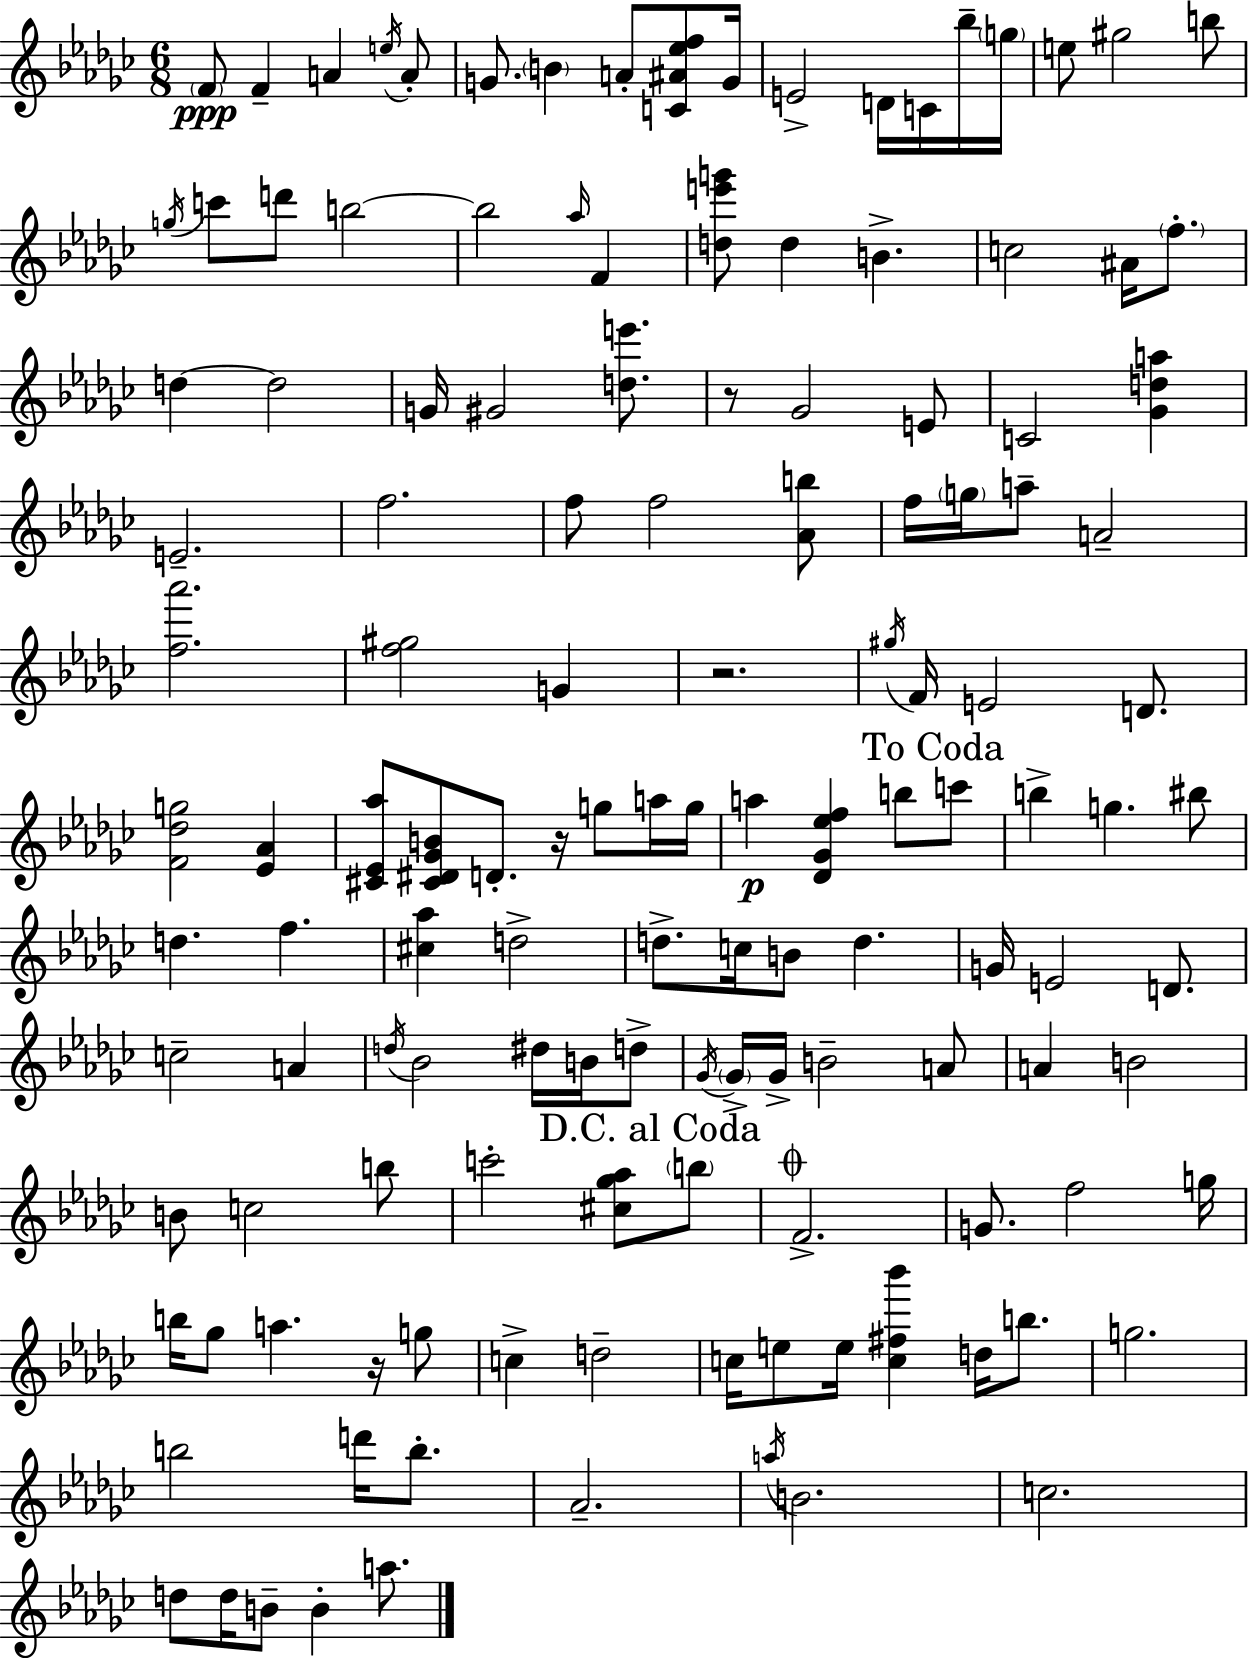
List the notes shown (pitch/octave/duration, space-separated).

F4/e F4/q A4/q {E5/s} A4/e G4/e. B4/q A4/e [C4,A#4,Eb5,F5]/e G4/s E4/h D4/s C4/s Bb5/s G5/s E5/e G#5/h B5/e {G5/s} C6/e D6/e B5/h B5/h {Ab5/s} F4/q [D5,E6,G6]/e D5/q B4/q. C5/h A#4/s F5/e. D5/q D5/h G4/s G#4/h [D5,E6]/e. R/e Gb4/h E4/e C4/h [Gb4,D5,A5]/q E4/h. F5/h. F5/e F5/h [Ab4,B5]/e F5/s G5/s A5/e A4/h [F5,Ab6]/h. [F5,G#5]/h G4/q R/h. {G#5/s} F4/s E4/h D4/e. [F4,Db5,G5]/h [Eb4,Ab4]/q [C#4,Eb4,Ab5]/e [C#4,D#4,Gb4,B4]/e D4/e. R/s G5/e A5/s G5/s A5/q [Db4,Gb4,Eb5,F5]/q B5/e C6/e B5/q G5/q. B#5/e D5/q. F5/q. [C#5,Ab5]/q D5/h D5/e. C5/s B4/e D5/q. G4/s E4/h D4/e. C5/h A4/q {D5/s} Bb4/h D#5/s B4/s D5/e {Gb4/s} Gb4/s Gb4/s B4/h A4/e A4/q B4/h B4/e C5/h B5/e C6/h [C#5,Gb5,Ab5]/e B5/e F4/h. G4/e. F5/h G5/s B5/s Gb5/e A5/q. R/s G5/e C5/q D5/h C5/s E5/e E5/s [C5,F#5,Bb6]/q D5/s B5/e. G5/h. B5/h D6/s B5/e. Ab4/h. {A5/s} B4/h. C5/h. D5/e D5/s B4/e B4/q A5/e.